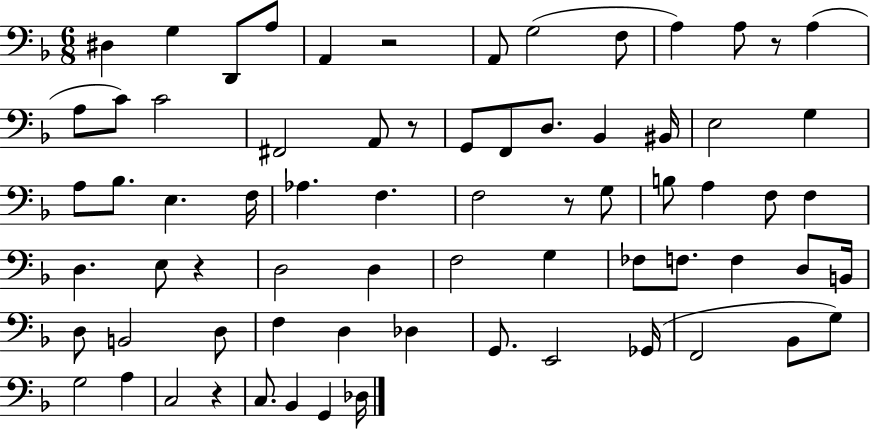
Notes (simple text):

D#3/q G3/q D2/e A3/e A2/q R/h A2/e G3/h F3/e A3/q A3/e R/e A3/q A3/e C4/e C4/h F#2/h A2/e R/e G2/e F2/e D3/e. Bb2/q B#2/s E3/h G3/q A3/e Bb3/e. E3/q. F3/s Ab3/q. F3/q. F3/h R/e G3/e B3/e A3/q F3/e F3/q D3/q. E3/e R/q D3/h D3/q F3/h G3/q Fb3/e F3/e. F3/q D3/e B2/s D3/e B2/h D3/e F3/q D3/q Db3/q G2/e. E2/h Gb2/s F2/h Bb2/e G3/e G3/h A3/q C3/h R/q C3/e. Bb2/q G2/q Db3/s